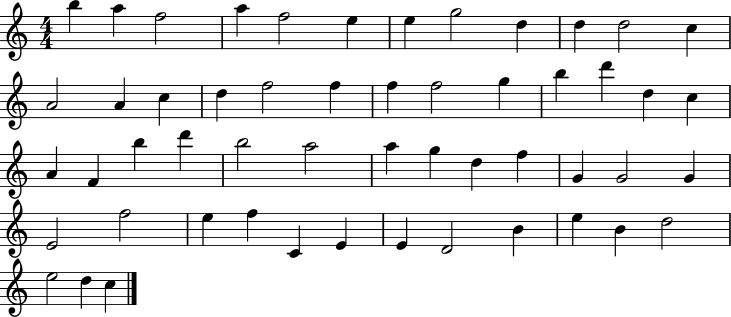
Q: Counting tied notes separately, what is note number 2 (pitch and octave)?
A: A5